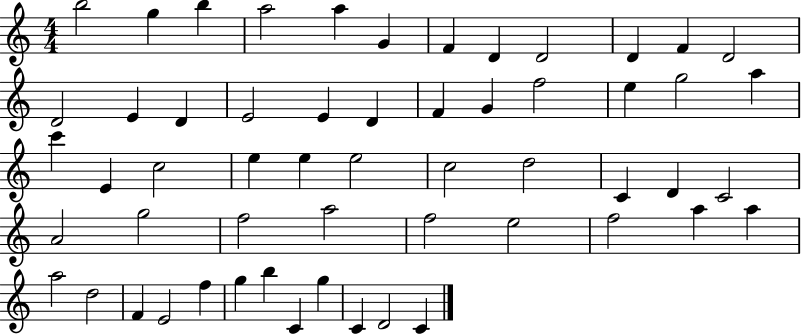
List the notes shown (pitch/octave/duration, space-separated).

B5/h G5/q B5/q A5/h A5/q G4/q F4/q D4/q D4/h D4/q F4/q D4/h D4/h E4/q D4/q E4/h E4/q D4/q F4/q G4/q F5/h E5/q G5/h A5/q C6/q E4/q C5/h E5/q E5/q E5/h C5/h D5/h C4/q D4/q C4/h A4/h G5/h F5/h A5/h F5/h E5/h F5/h A5/q A5/q A5/h D5/h F4/q E4/h F5/q G5/q B5/q C4/q G5/q C4/q D4/h C4/q